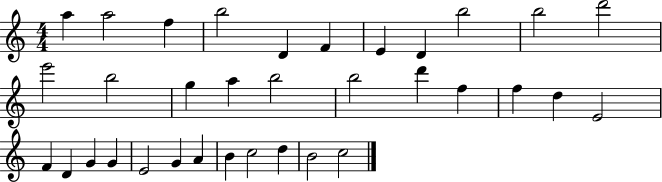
X:1
T:
M:4/4
L:1/8
K:C
a2 a4 f2 | b4 D2 F2 | E2 D2 b4 | b4 d'4 |
e'4 b4 | g2 a2 b4 | b4 d'2 f2 | f2 d2 E4 |
F2 D2 G2 G2 | E4 G2 A2 | B2 c4 d2 | B4 c4 |]